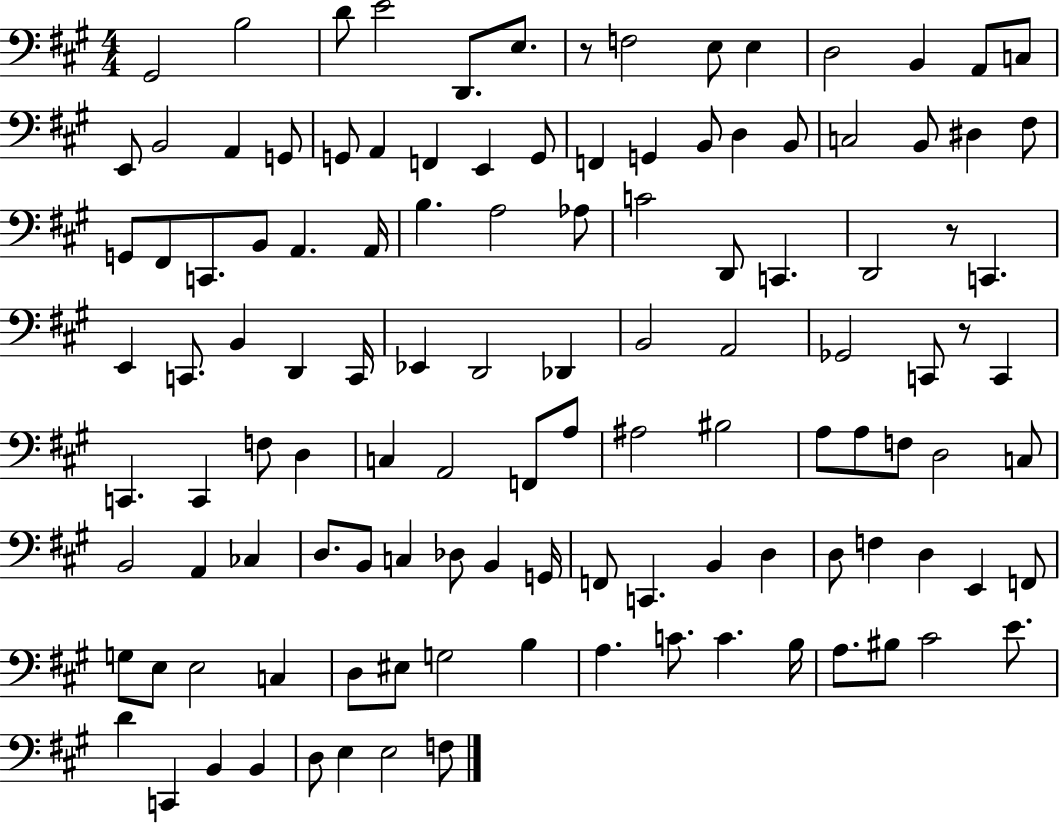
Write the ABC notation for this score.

X:1
T:
M:4/4
L:1/8
K:A clef=bass
G,,4 B,4 | D E4 D,,3/2 E,3/2 | z =F,4 E, E,2 | D,4 B,,2 A,, =C, |
E,, B,,4 A,,2 =G,, | =G,, A,,2 =F,,2 E,,2 =G,, | =F,,2 =G,,2 B,, D,2 B,, | =C,4 B,, ^D,2 F, |
=G,, F,, =C,,3/2 B,, A,,3 A,,/2 | B,3 A,4 _A, | =C4 D,, =C,,3 | D,,4 z =C,,3 |
E,,2 =C,,3/2 B,,2 D,,2 =C,,/2 | _E,,2 D,,4 _D,,2 | B,,4 A,,4 | _G,,4 =C,, z =C,,2 |
=C,,3 =C,,2 =F, D,2 | =C,2 A,,4 =F,, A, | ^A,4 ^B,4 | A, A, =F, D,4 =C, |
B,,4 A,,2 _C,2 | D,3/2 B,, =C,2 _D, B,,2 =G,,/2 | =F,, =C,,3 B,,2 D,2 | D, =F,2 D,2 E,,2 =F,, |
=G, E, E,4 =C,2 | D, ^E, =G,4 B,2 | A,3 =C3/2 =C3 B,/2 | A,3/2 ^B, C4 E3/2 |
D2 =C,,2 B,,2 B,,2 | D, E,2 E,4 =F, |]